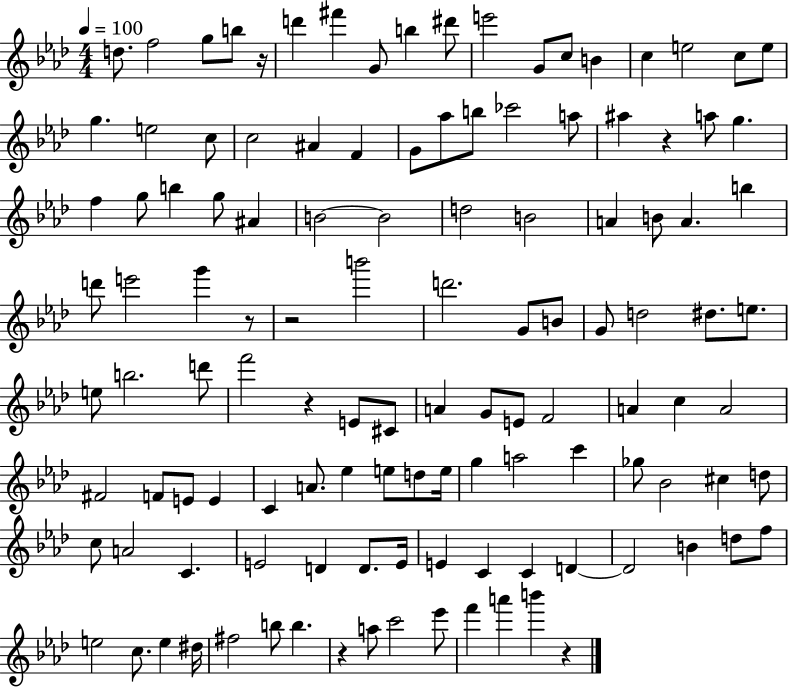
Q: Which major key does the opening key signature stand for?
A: Ab major